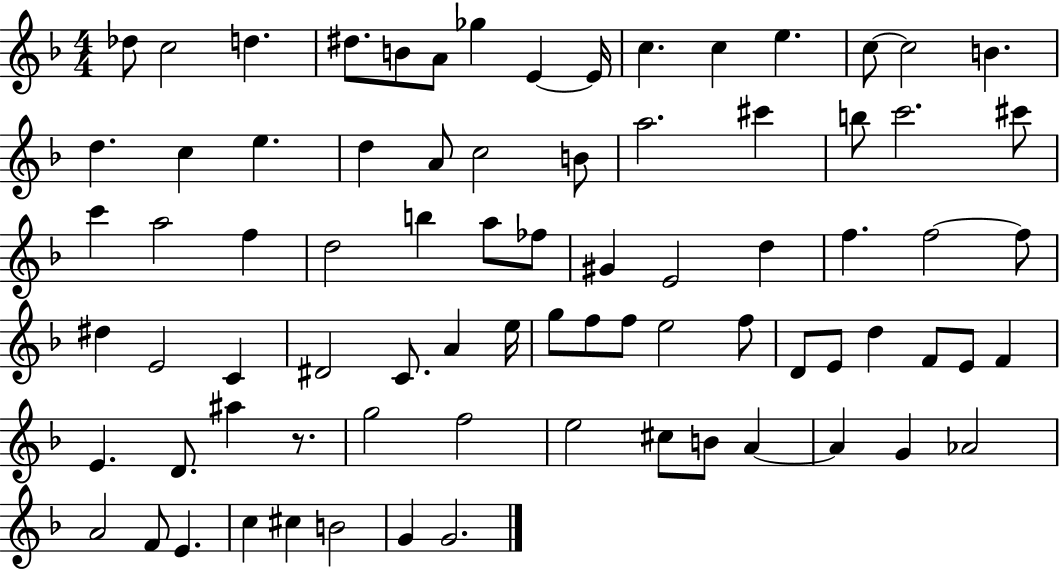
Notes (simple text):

Db5/e C5/h D5/q. D#5/e. B4/e A4/e Gb5/q E4/q E4/s C5/q. C5/q E5/q. C5/e C5/h B4/q. D5/q. C5/q E5/q. D5/q A4/e C5/h B4/e A5/h. C#6/q B5/e C6/h. C#6/e C6/q A5/h F5/q D5/h B5/q A5/e Fb5/e G#4/q E4/h D5/q F5/q. F5/h F5/e D#5/q E4/h C4/q D#4/h C4/e. A4/q E5/s G5/e F5/e F5/e E5/h F5/e D4/e E4/e D5/q F4/e E4/e F4/q E4/q. D4/e. A#5/q R/e. G5/h F5/h E5/h C#5/e B4/e A4/q A4/q G4/q Ab4/h A4/h F4/e E4/q. C5/q C#5/q B4/h G4/q G4/h.